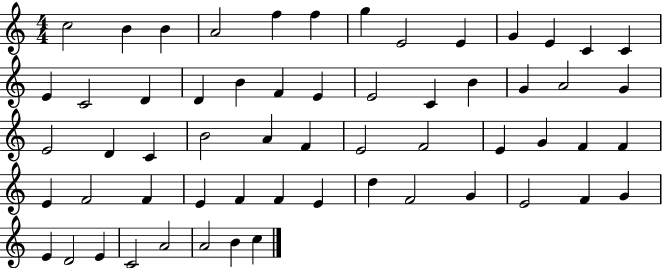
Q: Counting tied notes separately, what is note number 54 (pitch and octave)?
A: E4